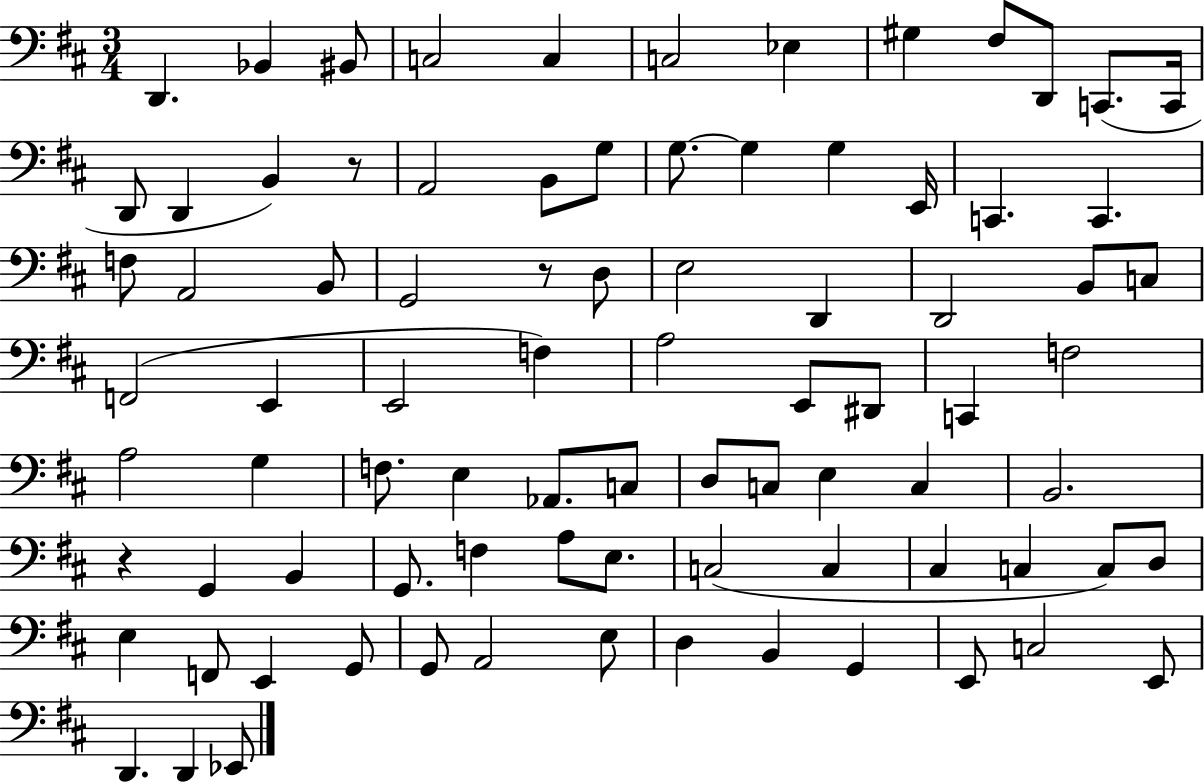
D2/q. Bb2/q B#2/e C3/h C3/q C3/h Eb3/q G#3/q F#3/e D2/e C2/e. C2/s D2/e D2/q B2/q R/e A2/h B2/e G3/e G3/e. G3/q G3/q E2/s C2/q. C2/q. F3/e A2/h B2/e G2/h R/e D3/e E3/h D2/q D2/h B2/e C3/e F2/h E2/q E2/h F3/q A3/h E2/e D#2/e C2/q F3/h A3/h G3/q F3/e. E3/q Ab2/e. C3/e D3/e C3/e E3/q C3/q B2/h. R/q G2/q B2/q G2/e. F3/q A3/e E3/e. C3/h C3/q C#3/q C3/q C3/e D3/e E3/q F2/e E2/q G2/e G2/e A2/h E3/e D3/q B2/q G2/q E2/e C3/h E2/e D2/q. D2/q Eb2/e